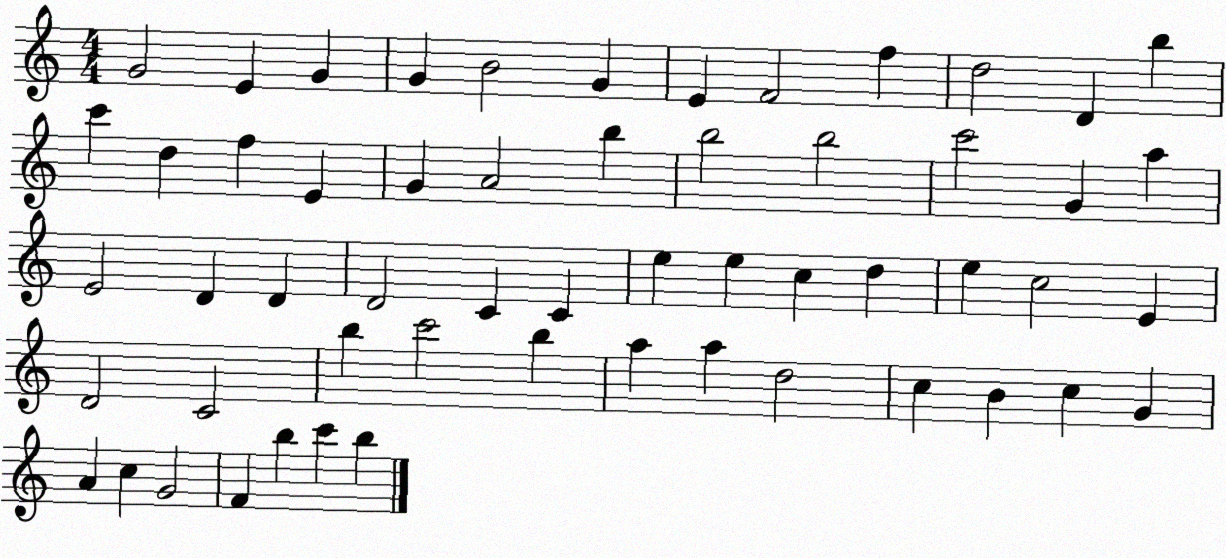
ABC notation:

X:1
T:
M:4/4
L:1/8
K:C
G4 E2 G2 | G2 B4 G2 | E2 F4 f2 | d4 D2 b2 |
c'2 d2 f2 E2 | G2 A4 b2 | b4 b4 | c'4 G2 a2 |
E4 D2 D2 | D4 C2 C2 | e2 e2 c2 d2 | e2 c4 E2 |
D4 C4 | b2 c'4 b2 | a2 a2 d4 | c2 B2 c2 G2 |
A2 c2 G4 | F2 b2 c'2 b2 |]